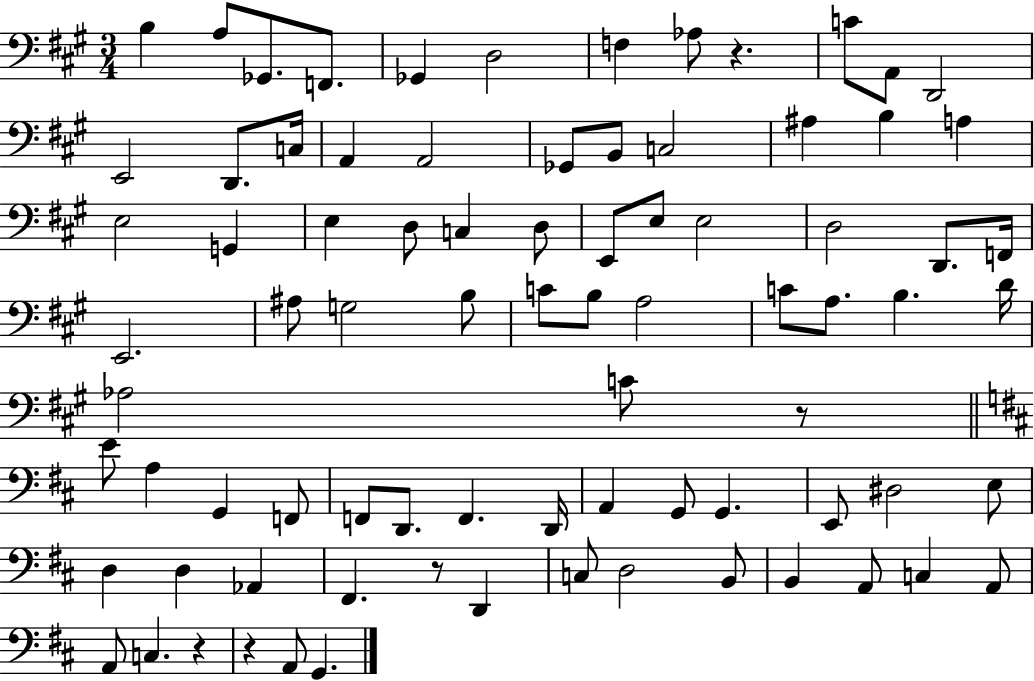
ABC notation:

X:1
T:
M:3/4
L:1/8
K:A clef=bass
B,2 A, _G,,3/2 =F,,3/2 | _G,,2 D,4 | =F,2 _A, z3 | =C A,, D,,4 |
E,,4 D,,3/2 =C,/2 | A,,2 A,,4 | _G,, B,, =C,4 | ^A,2 B,2 =A,2 |
E,4 =G,,2 | E,2 D, =C,2 D, | E,, E, E,4 | D,4 D,,3/2 =F,,/2 |
E,,6 | ^A, =G,4 B, | =C B, A,4 | =C A,3/2 B,3 D/2 |
_A,4 =C z ||
K:D clef=bass
E A,2 G,,2 =F,, | =F,, D,,3/2 =F,,3 D,,/2 | A,,2 G,, G,,3 | E,, ^D,4 E, |
D,2 D,2 _A,,2 | F,,3 z D,,2 | =C, D,4 B,, | B,,2 A,, =C,2 A,, |
A,, =C,3 z2 | z2 A,, G,,3 |]